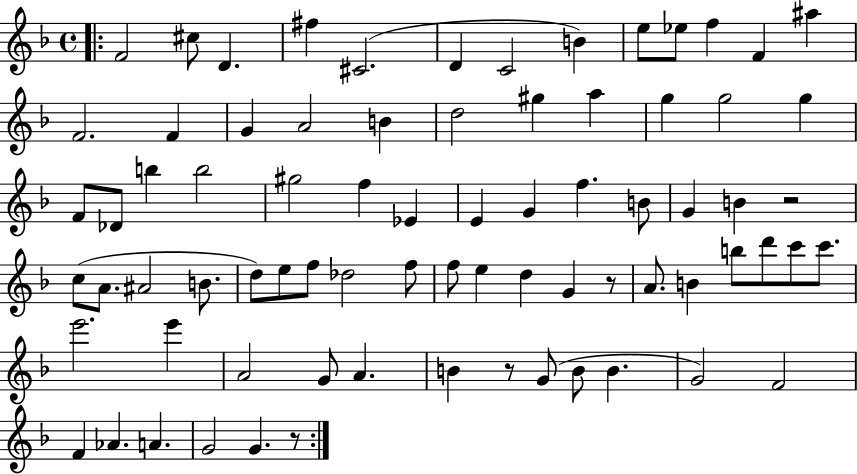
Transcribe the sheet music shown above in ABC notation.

X:1
T:
M:C
L:1/8
K:F
|: F4 ^c D3 | ^f2 (^C6 | D2 C4 =B2) | e _e f2 F2 ^a2 |
F6 F2 | G2 A4 =B2 | d4 ^g2 a2 | g2 g4 g2 |
F _D =b2 =b4 | ^g4 f2 _E2 | E2 G2 f3 =B | G2 =B2 z4 |
(c A3/2 ^A4 =B3/2 | d) e f _d4 f | f e2 d2 G2 z | A3/2 =B2 =b d' c' c'3/2 |
e'6 e'2 | A4 G A3 | =B2 z (G =B =B3 | G4) F4 |
F2 _A3 =A3 | G4 G3 z :|